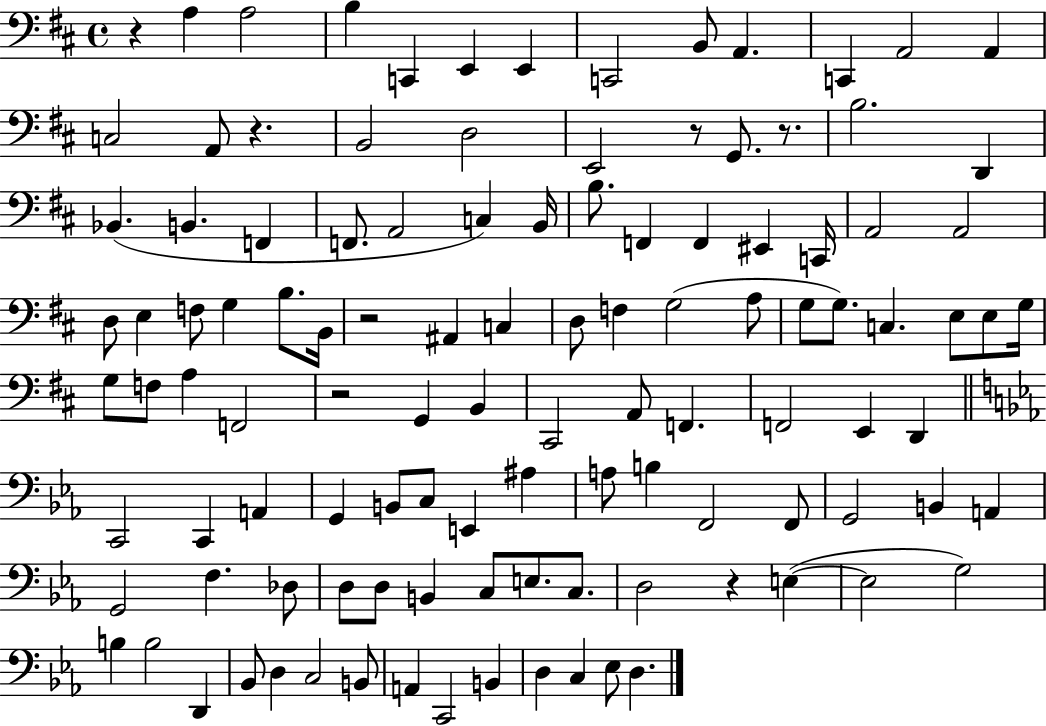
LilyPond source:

{
  \clef bass
  \time 4/4
  \defaultTimeSignature
  \key d \major
  r4 a4 a2 | b4 c,4 e,4 e,4 | c,2 b,8 a,4. | c,4 a,2 a,4 | \break c2 a,8 r4. | b,2 d2 | e,2 r8 g,8. r8. | b2. d,4 | \break bes,4.( b,4. f,4 | f,8. a,2 c4) b,16 | b8. f,4 f,4 eis,4 c,16 | a,2 a,2 | \break d8 e4 f8 g4 b8. b,16 | r2 ais,4 c4 | d8 f4 g2( a8 | g8 g8.) c4. e8 e8 g16 | \break g8 f8 a4 f,2 | r2 g,4 b,4 | cis,2 a,8 f,4. | f,2 e,4 d,4 | \break \bar "||" \break \key ees \major c,2 c,4 a,4 | g,4 b,8 c8 e,4 ais4 | a8 b4 f,2 f,8 | g,2 b,4 a,4 | \break g,2 f4. des8 | d8 d8 b,4 c8 e8. c8. | d2 r4 e4~( | e2 g2) | \break b4 b2 d,4 | bes,8 d4 c2 b,8 | a,4 c,2 b,4 | d4 c4 ees8 d4. | \break \bar "|."
}